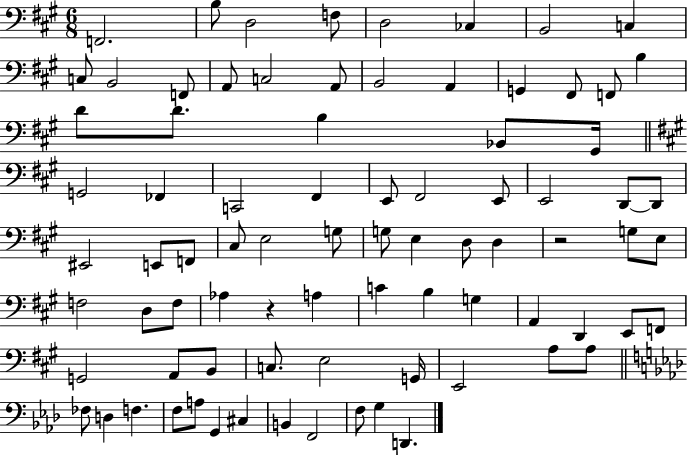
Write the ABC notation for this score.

X:1
T:
M:6/8
L:1/8
K:A clef=bass
=F,,6 | B, D,4 =F, | D,4 _C,2 | B,,4 =C,2 |
=C, B,,4 =F,, | A,, =C,4 A,, | B,,4 A,,2 | =G,,2 F,, =F,, B,2 |
D D3/2 B,2 _B,, G,,/2 ||
K:A clef=bass
=G,,4 _F,,2 | =C,,4 F,,2 | E,, F,,4 E,, | E,,4 D,,- D,, |
^E,,4 =E,, =F,, | C, E,4 =G, | =G, E,2 D, D,2 | z4 =G, E, |
=F,4 D, =F, | _A,2 z2 =A,2 | =C2 B,2 =G,2 | A,,2 D,,2 E,, =F,, |
=G,,4 A,, B,, | =C,3/2 E,4 =G,,/2 | E,,4 A, A, ||
K:Fm clef=bass
_F, =D,2 =F,3 | F, =A, G,,2 ^C,2 | =B,,2 F,,4 | F, G,2 =D,,3 |]